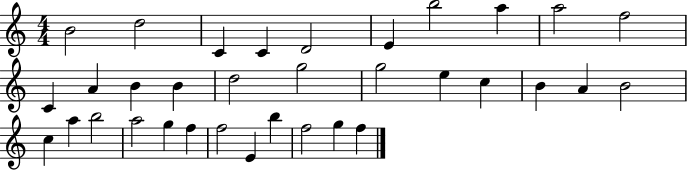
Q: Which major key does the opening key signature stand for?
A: C major